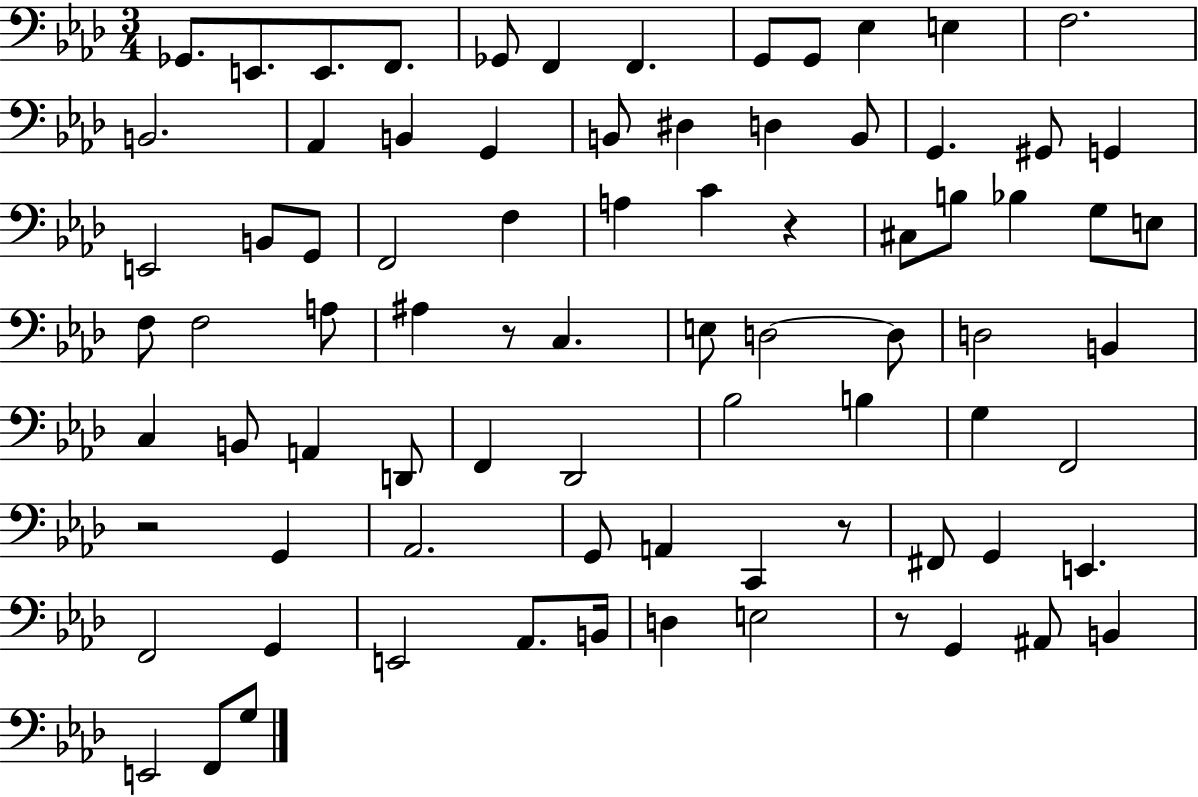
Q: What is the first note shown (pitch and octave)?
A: Gb2